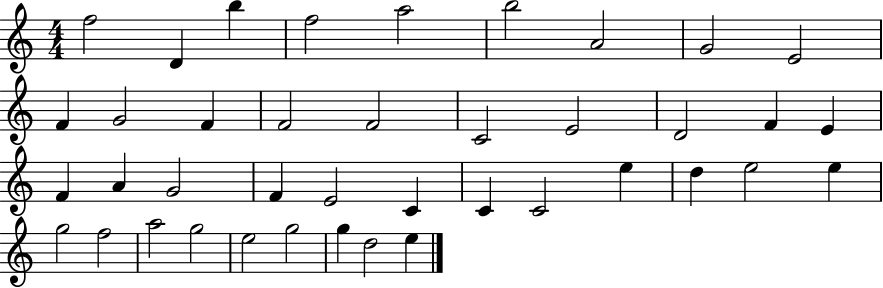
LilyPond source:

{
  \clef treble
  \numericTimeSignature
  \time 4/4
  \key c \major
  f''2 d'4 b''4 | f''2 a''2 | b''2 a'2 | g'2 e'2 | \break f'4 g'2 f'4 | f'2 f'2 | c'2 e'2 | d'2 f'4 e'4 | \break f'4 a'4 g'2 | f'4 e'2 c'4 | c'4 c'2 e''4 | d''4 e''2 e''4 | \break g''2 f''2 | a''2 g''2 | e''2 g''2 | g''4 d''2 e''4 | \break \bar "|."
}